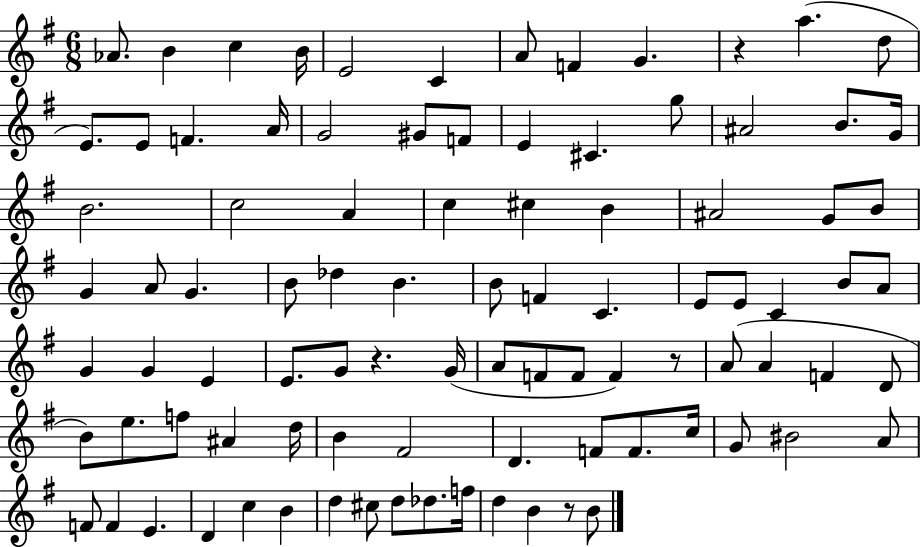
Ab4/e. B4/q C5/q B4/s E4/h C4/q A4/e F4/q G4/q. R/q A5/q. D5/e E4/e. E4/e F4/q. A4/s G4/h G#4/e F4/e E4/q C#4/q. G5/e A#4/h B4/e. G4/s B4/h. C5/h A4/q C5/q C#5/q B4/q A#4/h G4/e B4/e G4/q A4/e G4/q. B4/e Db5/q B4/q. B4/e F4/q C4/q. E4/e E4/e C4/q B4/e A4/e G4/q G4/q E4/q E4/e. G4/e R/q. G4/s A4/e F4/e F4/e F4/q R/e A4/e A4/q F4/q D4/e B4/e E5/e. F5/e A#4/q D5/s B4/q F#4/h D4/q. F4/e F4/e. C5/s G4/e B#4/h A4/e F4/e F4/q E4/q. D4/q C5/q B4/q D5/q C#5/e D5/e Db5/e. F5/s D5/q B4/q R/e B4/e